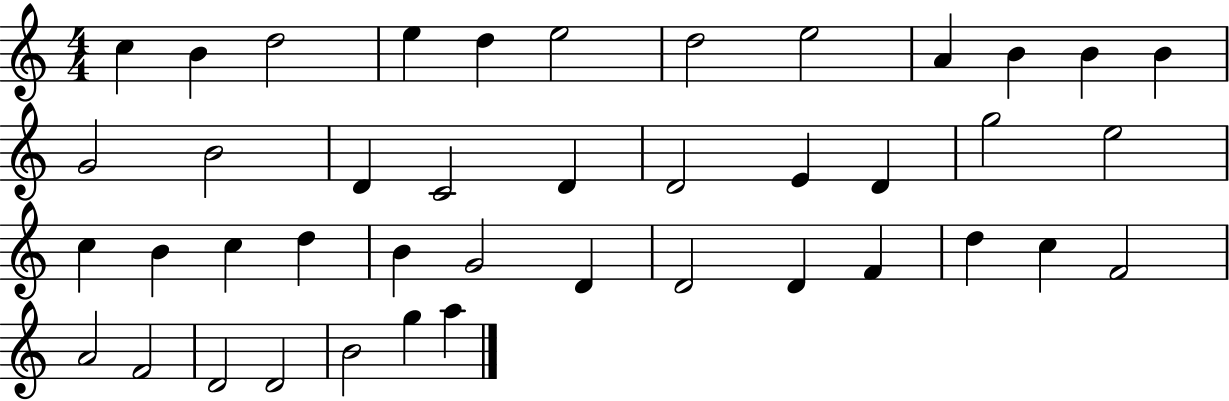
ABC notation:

X:1
T:
M:4/4
L:1/8
K:C
c2 B2 d4 | e2 d2 e4 | d4 e4 | A2 B2 B2 B2 |
G4 B4 | D2 C4 D2 | D4 E2 D2 | g4 e4 |
c2 B2 c2 d2 | B2 G4 D2 | D4 D2 F2 | d2 c2 F4 |
A4 F4 | D4 D4 | B4 g2 a2 |]